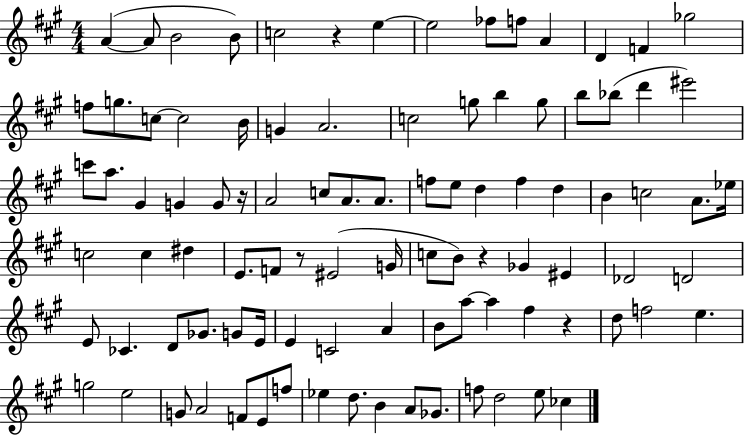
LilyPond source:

{
  \clef treble
  \numericTimeSignature
  \time 4/4
  \key a \major
  a'4~( a'8 b'2 b'8) | c''2 r4 e''4~ | e''2 fes''8 f''8 a'4 | d'4 f'4 ges''2 | \break f''8 g''8. c''8~ c''2 b'16 | g'4 a'2. | c''2 g''8 b''4 g''8 | b''8 bes''8( d'''4 eis'''2) | \break c'''8 a''8. gis'4 g'4 g'8 r16 | a'2 c''8 a'8. a'8. | f''8 e''8 d''4 f''4 d''4 | b'4 c''2 a'8. ees''16 | \break c''2 c''4 dis''4 | e'8. f'8 r8 eis'2( g'16 | c''8 b'8) r4 ges'4 eis'4 | des'2 d'2 | \break e'8 ces'4. d'8 ges'8. g'8 e'16 | e'4 c'2 a'4 | b'8 a''8~ a''4 fis''4 r4 | d''8 f''2 e''4. | \break g''2 e''2 | g'8 a'2 f'8 e'8 f''8 | ees''4 d''8. b'4 a'8 ges'8. | f''8 d''2 e''8 ces''4 | \break \bar "|."
}